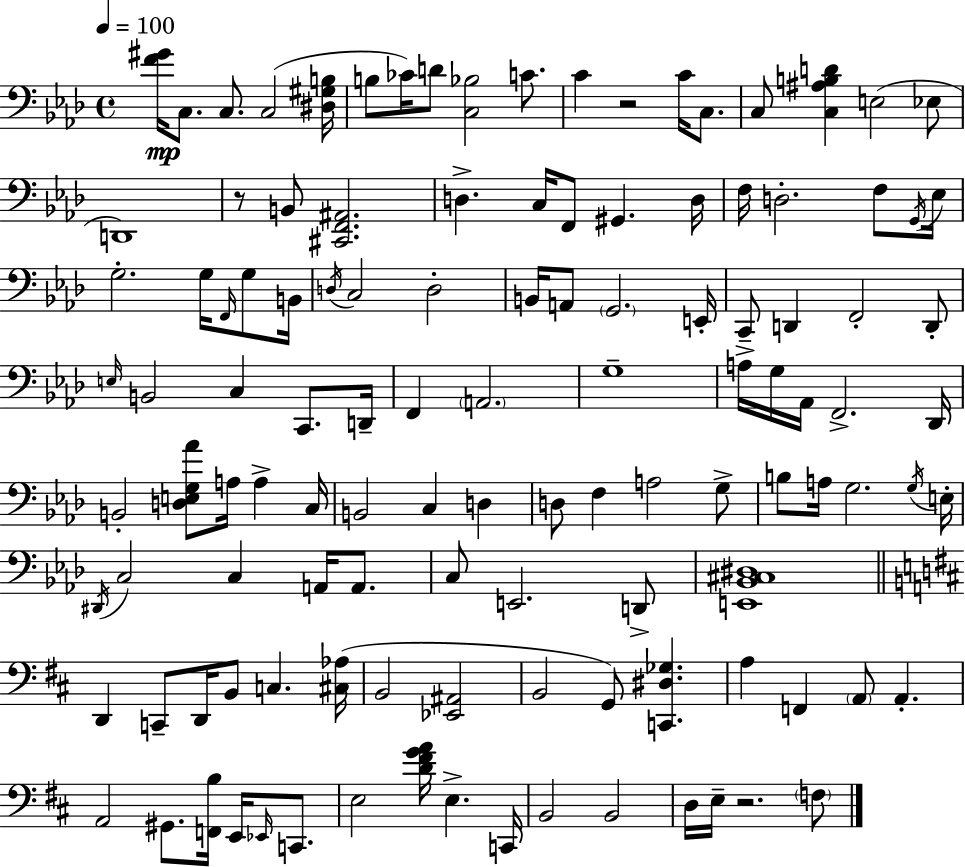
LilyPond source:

{
  \clef bass
  \time 4/4
  \defaultTimeSignature
  \key aes \major
  \tempo 4 = 100
  <f' gis'>16\mp c8. c8. c2( <dis gis b>16 | b8 ces'16) d'8 <c bes>2 c'8. | c'4 r2 c'16 c8. | c8 <c ais b d'>4 e2( ees8 | \break d,1) | r8 b,8 <cis, f, ais,>2. | d4.-> c16 f,8 gis,4. d16 | f16 d2.-. f8 \acciaccatura { g,16 } ees16 | \break g2.-. g16 \grace { f,16 } g8 b,16 | \acciaccatura { d16 } c2 d2-. | b,16 a,8 \parenthesize g,2. e,16-. | c,8-- d,4 f,2-. d,8-. | \break \grace { e16 } b,2 c4 c,8. d,16-- | f,4 \parenthesize a,2. | g1-- | a16-> g16 aes,16 f,2.-> des,16 | \break b,2-. <d e g aes'>8 a16 a4-> c16 | b,2 c4 d4 | d8 f4 a2 g8-> | b8 a16 g2. \acciaccatura { g16 } e16-. | \break \acciaccatura { dis,16 } c2 c4 a,16 a,8. | c8 e,2. d,8-> | <e, bes, cis dis>1 | \bar "||" \break \key d \major d,4 c,8-- d,16 b,8 c4. <cis aes>16( | b,2 <ees, ais,>2 | b,2 g,8) <c, dis ges>4. | a4 f,4 \parenthesize a,8 a,4.-. | \break a,2 gis,8. <f, b>16 e,16 \grace { ees,16 } c,8. | e2 <d' fis' g' a'>16 e4.-> c,16 | b,2 b,2 | d16 e16-- r2. \parenthesize f8 | \break \bar "|."
}